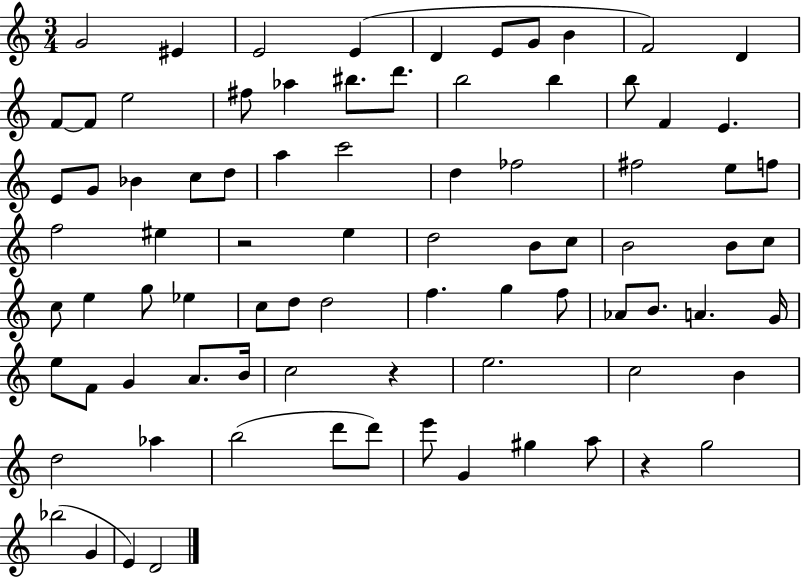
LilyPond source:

{
  \clef treble
  \numericTimeSignature
  \time 3/4
  \key c \major
  g'2 eis'4 | e'2 e'4( | d'4 e'8 g'8 b'4 | f'2) d'4 | \break f'8~ f'8 e''2 | fis''8 aes''4 bis''8. d'''8. | b''2 b''4 | b''8 f'4 e'4. | \break e'8 g'8 bes'4 c''8 d''8 | a''4 c'''2 | d''4 fes''2 | fis''2 e''8 f''8 | \break f''2 eis''4 | r2 e''4 | d''2 b'8 c''8 | b'2 b'8 c''8 | \break c''8 e''4 g''8 ees''4 | c''8 d''8 d''2 | f''4. g''4 f''8 | aes'8 b'8. a'4. g'16 | \break e''8 f'8 g'4 a'8. b'16 | c''2 r4 | e''2. | c''2 b'4 | \break d''2 aes''4 | b''2( d'''8 d'''8) | e'''8 g'4 gis''4 a''8 | r4 g''2 | \break bes''2( g'4 | e'4) d'2 | \bar "|."
}